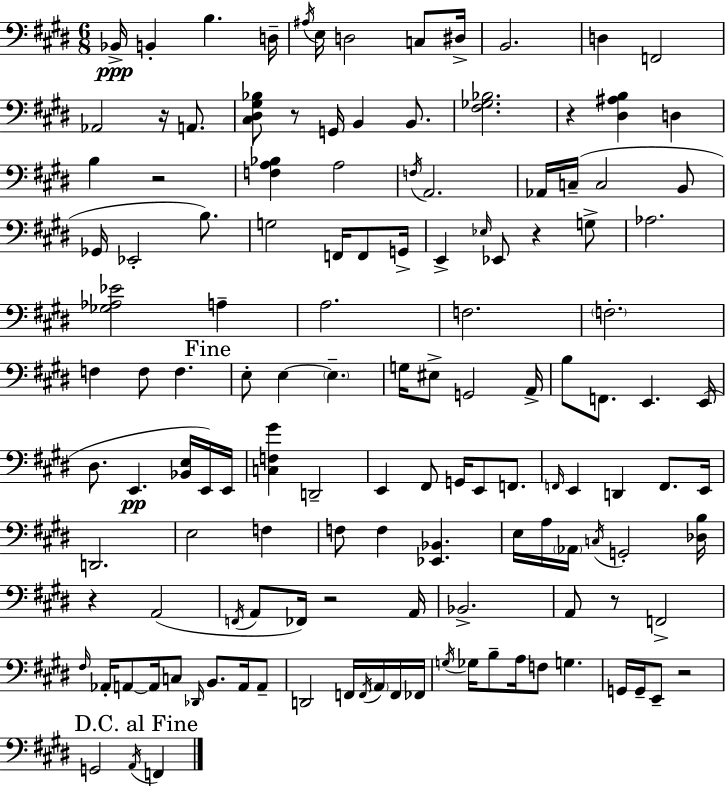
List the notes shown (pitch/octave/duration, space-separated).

Bb2/s B2/q B3/q. D3/s {A#3/s} E3/s D3/h C3/e D#3/s B2/h. D3/q F2/h Ab2/h R/s A2/e. [C#3,D#3,G#3,Bb3]/e R/e G2/s B2/q B2/e. [F#3,Gb3,Bb3]/h. R/q [D#3,A#3,B3]/q D3/q B3/q R/h [F3,A3,Bb3]/q A3/h {F3/s} A2/h. Ab2/s C3/s C3/h B2/e Gb2/s Eb2/h B3/e. G3/h F2/s F2/e G2/s E2/q {Eb3/s} Eb2/e R/q G3/e Ab3/h. [Gb3,Ab3,Eb4]/h A3/q A3/h. F3/h. F3/h. F3/q F3/e F3/q. E3/e E3/q E3/q. G3/s E#3/e G2/h A2/s B3/e F2/e. E2/q. E2/s D#3/e. E2/q. [Bb2,E3]/s E2/s E2/s [C3,F3,G#4]/q D2/h E2/q F#2/e G2/s E2/e F2/e. {F2/s} E2/q D2/q F2/e. E2/s D2/h. E3/h F3/q F3/e F3/q [Eb2,Bb2]/q. E3/s A3/s Ab2/s {C3/s} G2/h [Db3,B3]/s R/q A2/h {F2/s} A2/e Fb2/s R/h A2/s Bb2/h. A2/e R/e F2/h {F#3/s} Ab2/s A2/e A2/s C3/e {Db2/s} B2/e. A2/s A2/e D2/h F2/s {F2/s} A2/s F2/s Fb2/s {G3/s} Gb3/s B3/e A3/s F3/e G3/q. G2/s G2/s E2/e R/h G2/h {A2/s} F2/q